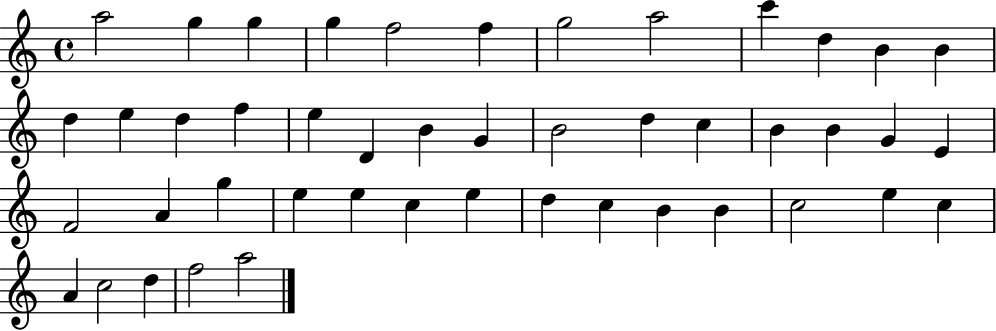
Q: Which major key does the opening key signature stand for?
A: C major